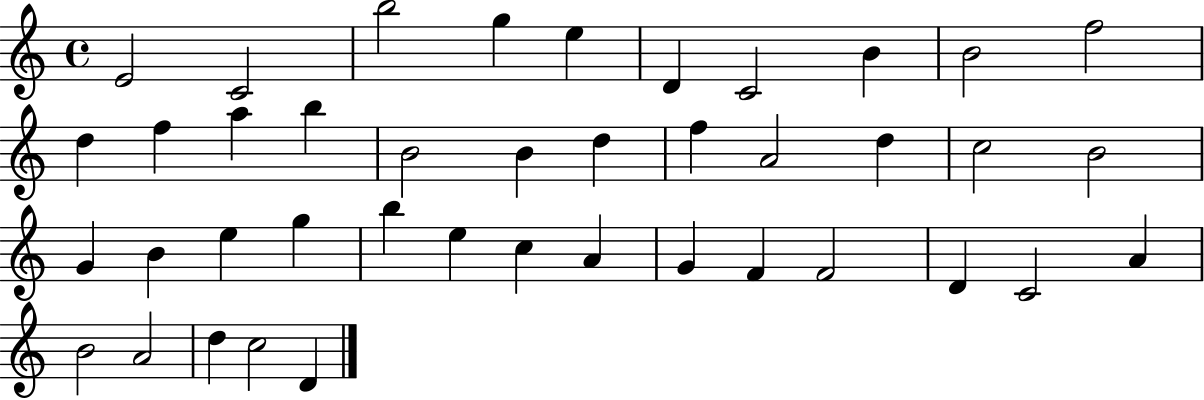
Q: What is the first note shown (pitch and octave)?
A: E4